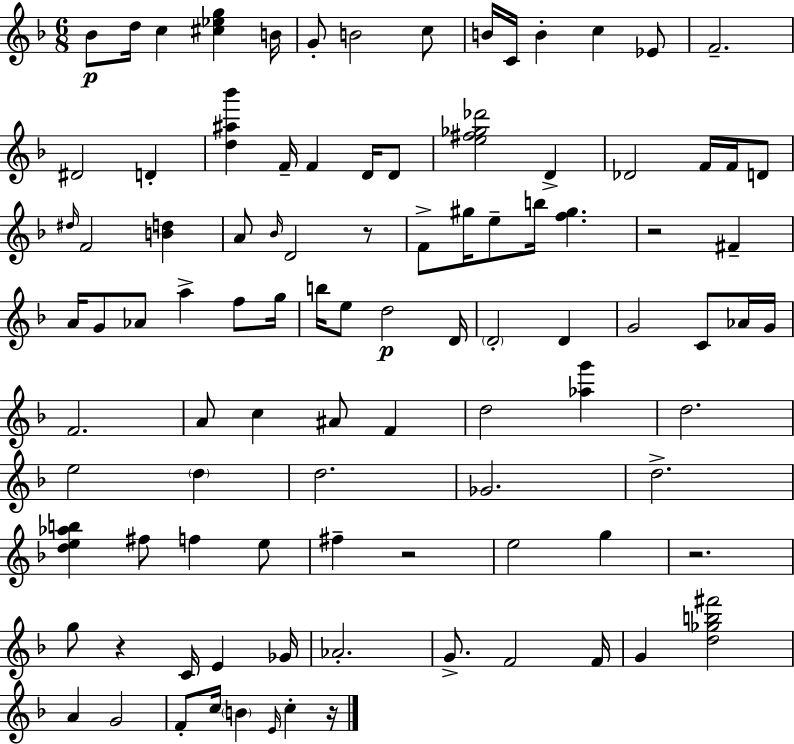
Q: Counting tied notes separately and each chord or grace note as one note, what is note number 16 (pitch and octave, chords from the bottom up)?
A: D4